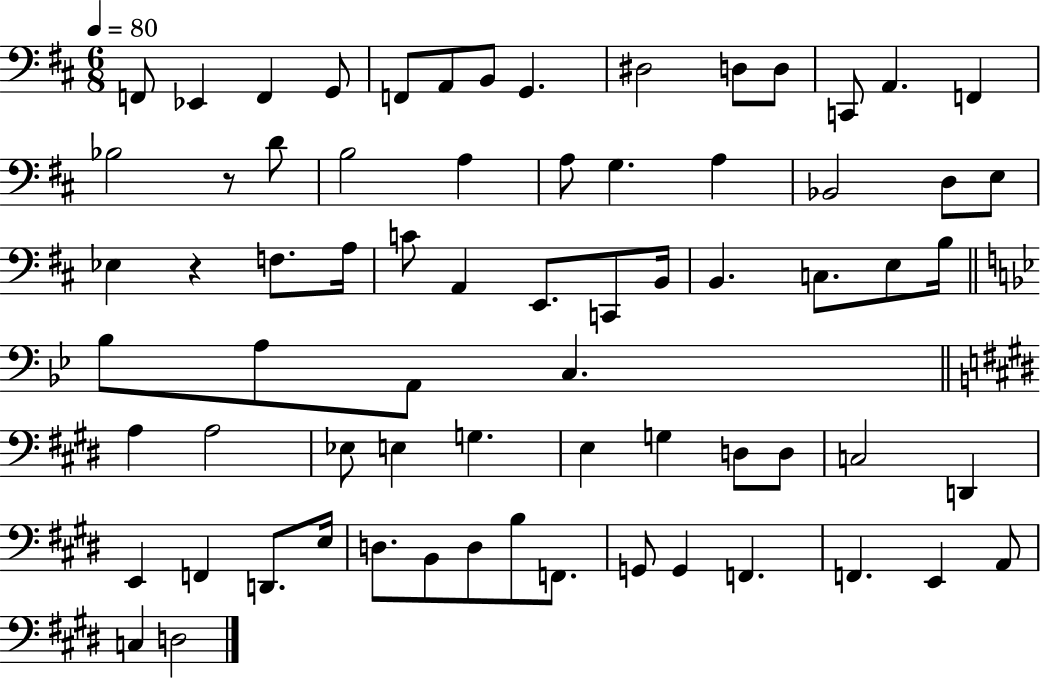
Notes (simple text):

F2/e Eb2/q F2/q G2/e F2/e A2/e B2/e G2/q. D#3/h D3/e D3/e C2/e A2/q. F2/q Bb3/h R/e D4/e B3/h A3/q A3/e G3/q. A3/q Bb2/h D3/e E3/e Eb3/q R/q F3/e. A3/s C4/e A2/q E2/e. C2/e B2/s B2/q. C3/e. E3/e B3/s Bb3/e A3/e A2/e C3/q. A3/q A3/h Eb3/e E3/q G3/q. E3/q G3/q D3/e D3/e C3/h D2/q E2/q F2/q D2/e. E3/s D3/e. B2/e D3/e B3/e F2/e. G2/e G2/q F2/q. F2/q. E2/q A2/e C3/q D3/h